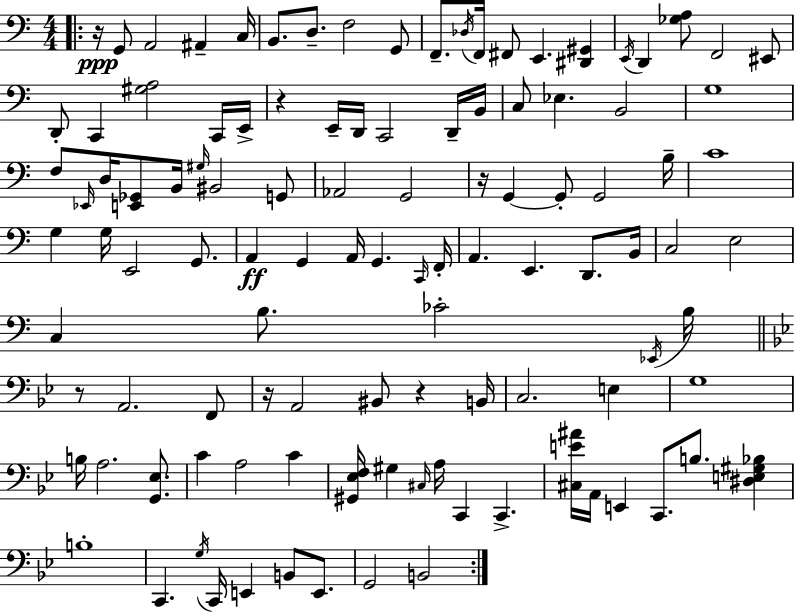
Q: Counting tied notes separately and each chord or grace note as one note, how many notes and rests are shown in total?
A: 110